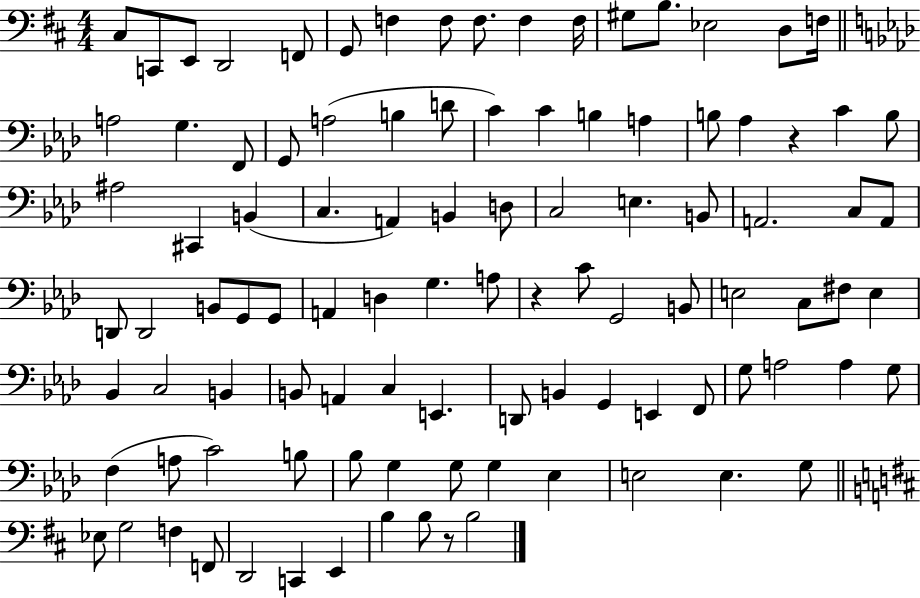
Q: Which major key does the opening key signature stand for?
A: D major